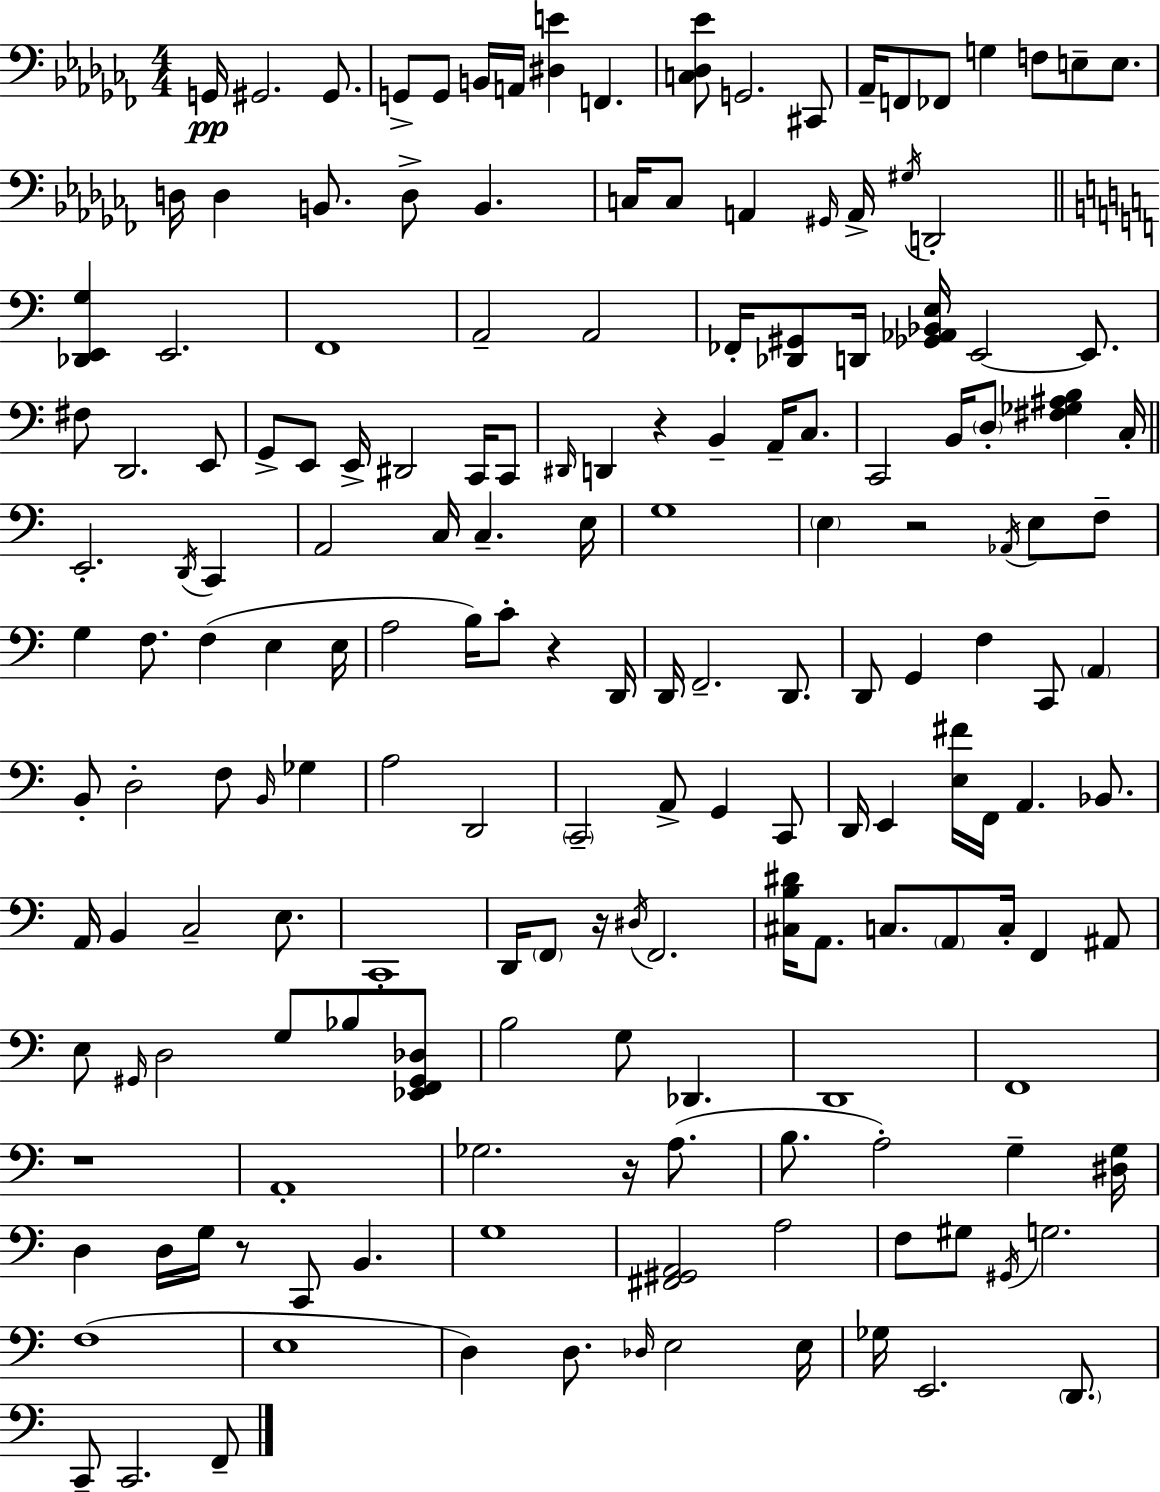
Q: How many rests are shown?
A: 7